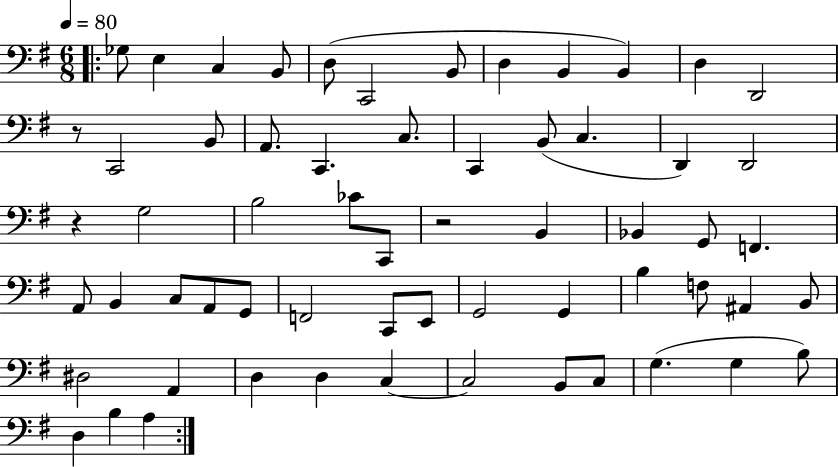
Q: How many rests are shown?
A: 3